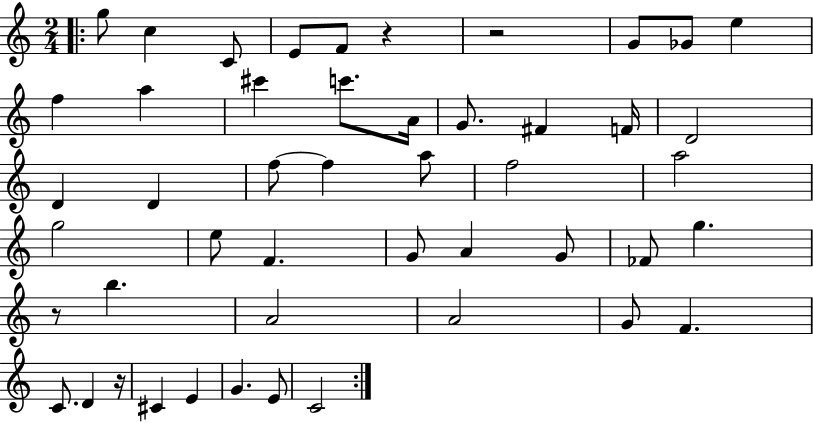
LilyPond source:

{
  \clef treble
  \numericTimeSignature
  \time 2/4
  \key c \major
  \repeat volta 2 { \bar ".|:" g''8 c''4 c'8 | e'8 f'8 r4 | r2 | g'8 ges'8 e''4 | \break f''4 a''4 | cis'''4 c'''8. a'16 | g'8. fis'4 f'16 | d'2 | \break d'4 d'4 | f''8~ f''4 a''8 | f''2 | a''2 | \break g''2 | e''8 f'4. | g'8 a'4 g'8 | fes'8 g''4. | \break r8 b''4. | a'2 | a'2 | g'8 f'4. | \break c'8. d'4 r16 | cis'4 e'4 | g'4. e'8 | c'2 | \break }
}